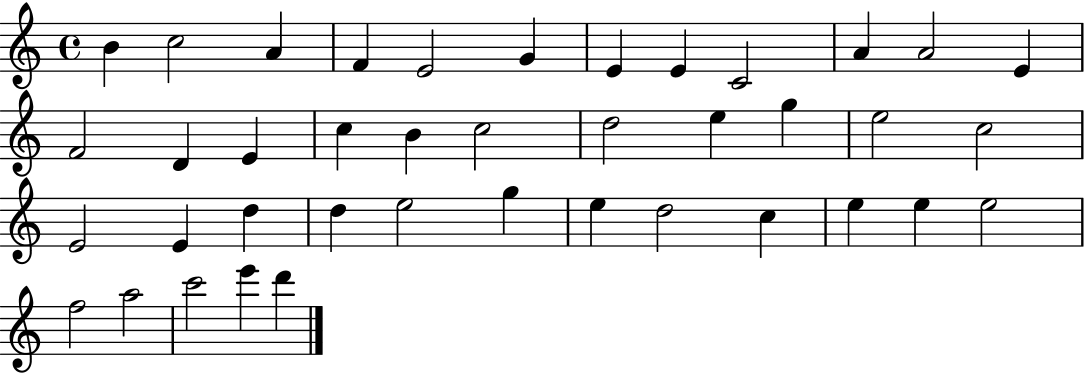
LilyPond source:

{
  \clef treble
  \time 4/4
  \defaultTimeSignature
  \key c \major
  b'4 c''2 a'4 | f'4 e'2 g'4 | e'4 e'4 c'2 | a'4 a'2 e'4 | \break f'2 d'4 e'4 | c''4 b'4 c''2 | d''2 e''4 g''4 | e''2 c''2 | \break e'2 e'4 d''4 | d''4 e''2 g''4 | e''4 d''2 c''4 | e''4 e''4 e''2 | \break f''2 a''2 | c'''2 e'''4 d'''4 | \bar "|."
}